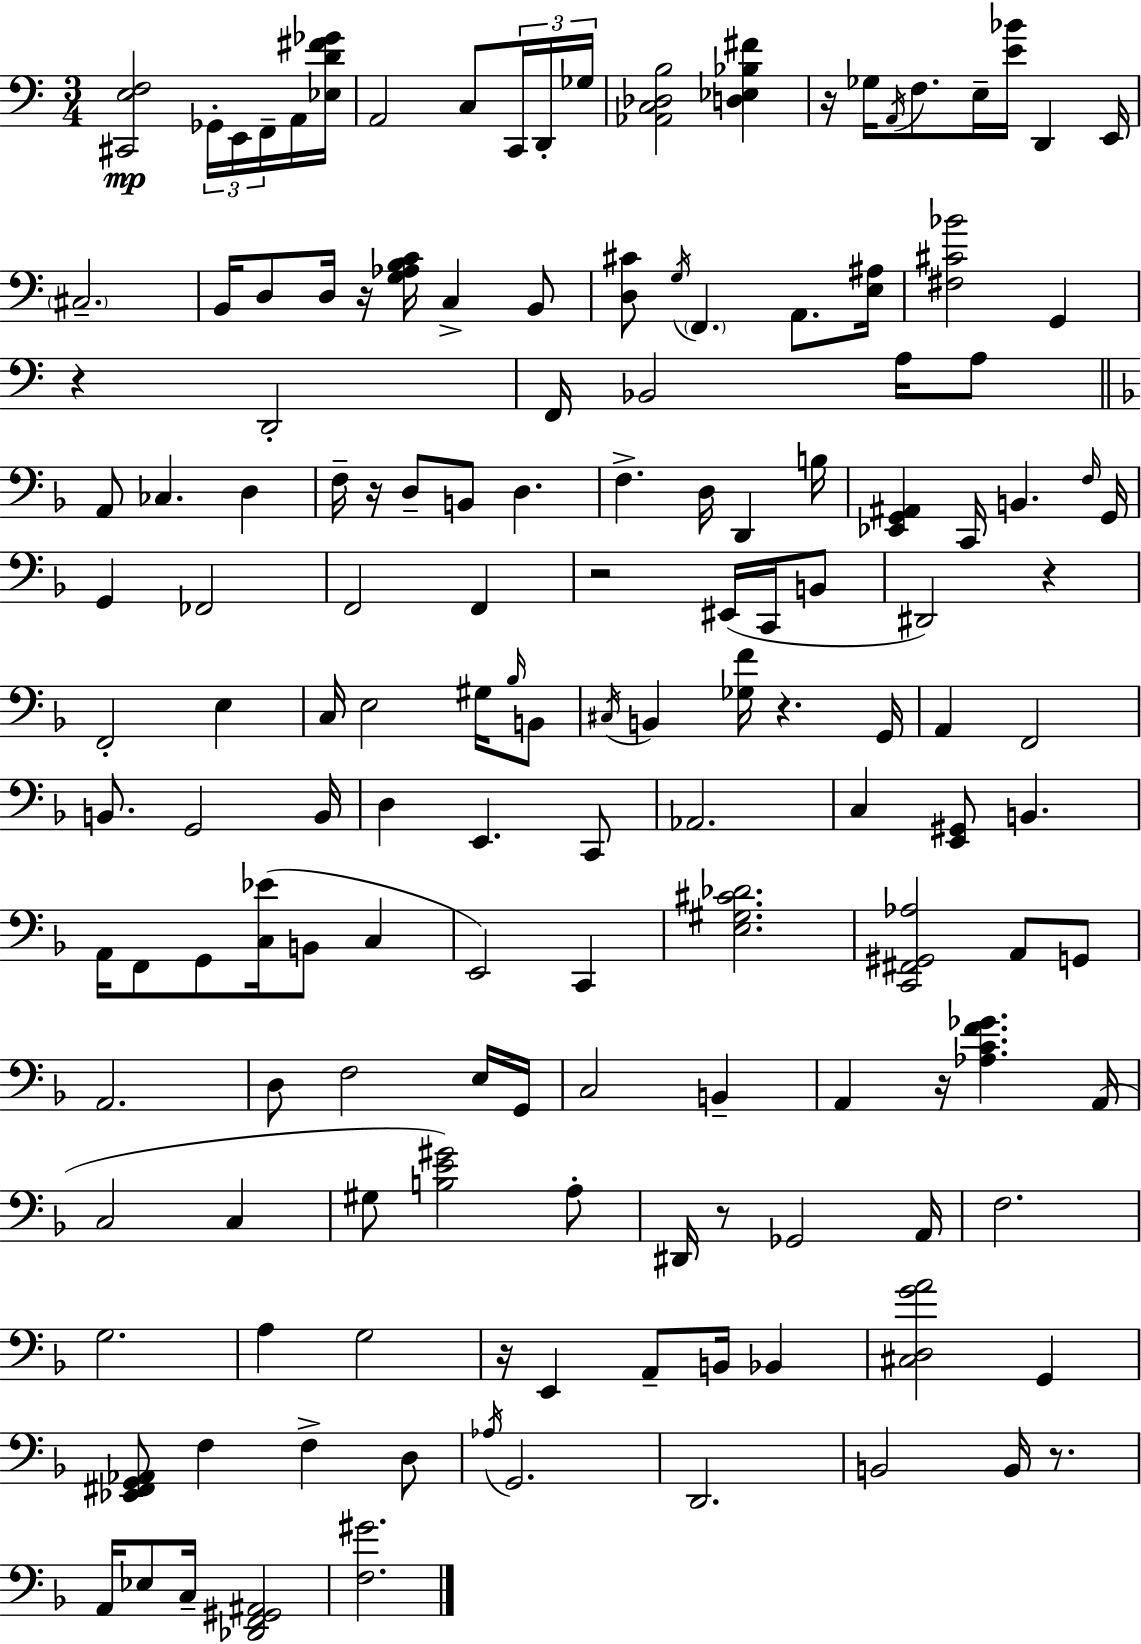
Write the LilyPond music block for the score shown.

{
  \clef bass
  \numericTimeSignature
  \time 3/4
  \key a \minor
  <cis, e f>2\mp \tuplet 3/2 { ges,16-. e,16 f,16-- } a,16 <ees d' fis' ges'>16 | a,2 c8 \tuplet 3/2 { c,16 d,16-. ges16 } | <aes, c des b>2 <d ees bes fis'>4 | r16 ges16 \acciaccatura { a,16 } f8. e16-- <e' bes'>16 d,4 e,16 | \break \parenthesize cis2.-- | b,16 d8 d16 r16 <g aes b c'>16 c4-> b,8 | <d cis'>8 \acciaccatura { g16 } \parenthesize f,4. a,8. <e ais>16 | <fis cis' bes'>2 g,4 | \break r4 d,2-. | f,16 bes,2 a16 a8 | \bar "||" \break \key d \minor a,8 ces4. d4 | f16-- r16 d8-- b,8 d4. | f4.-> d16 d,4 b16 | <ees, g, ais,>4 c,16 b,4. \grace { f16 } g,16 | \break g,4 fes,2 | f,2 f,4 | r2 eis,16( c,16 b,8 | dis,2) r4 | \break f,2-. e4 | c16 e2 gis16 \grace { bes16 } b,8 | \acciaccatura { cis16 } b,4 <ges f'>16 r4. g,16 | a,4 f,2 | \break b,8. g,2 b,16 | d4 e,4. c,8 | aes,2. | c4 <e, gis,>8 b,4. | \break a,16 f,8 g,8 <c ees'>16( b,8 c4 | e,2) c,4 | <e gis cis' des'>2. | <c, fis, gis, aes>2 a,8 g,8 | \break a,2. | d8 f2 e16 g,16 | c2 b,4-- | a,4 r16 <aes c' f' ges'>4. a,16( | \break c2 c4 | gis8 <b e' gis'>2) a8-. | dis,16 r8 ges,2 a,16 | f2. | \break g2. | a4 g2 | r16 e,4 a,8-- b,16 bes,4 | <cis d g' a'>2 g,4 | \break <ees, fis, g, aes,>8 f4 f4-> d8 | \acciaccatura { aes16 } g,2. | d,2. | b,2 b,16 r8. | \break a,16 ees8 c16-- <des, f, gis, ais,>2 | <f gis'>2. | \bar "|."
}